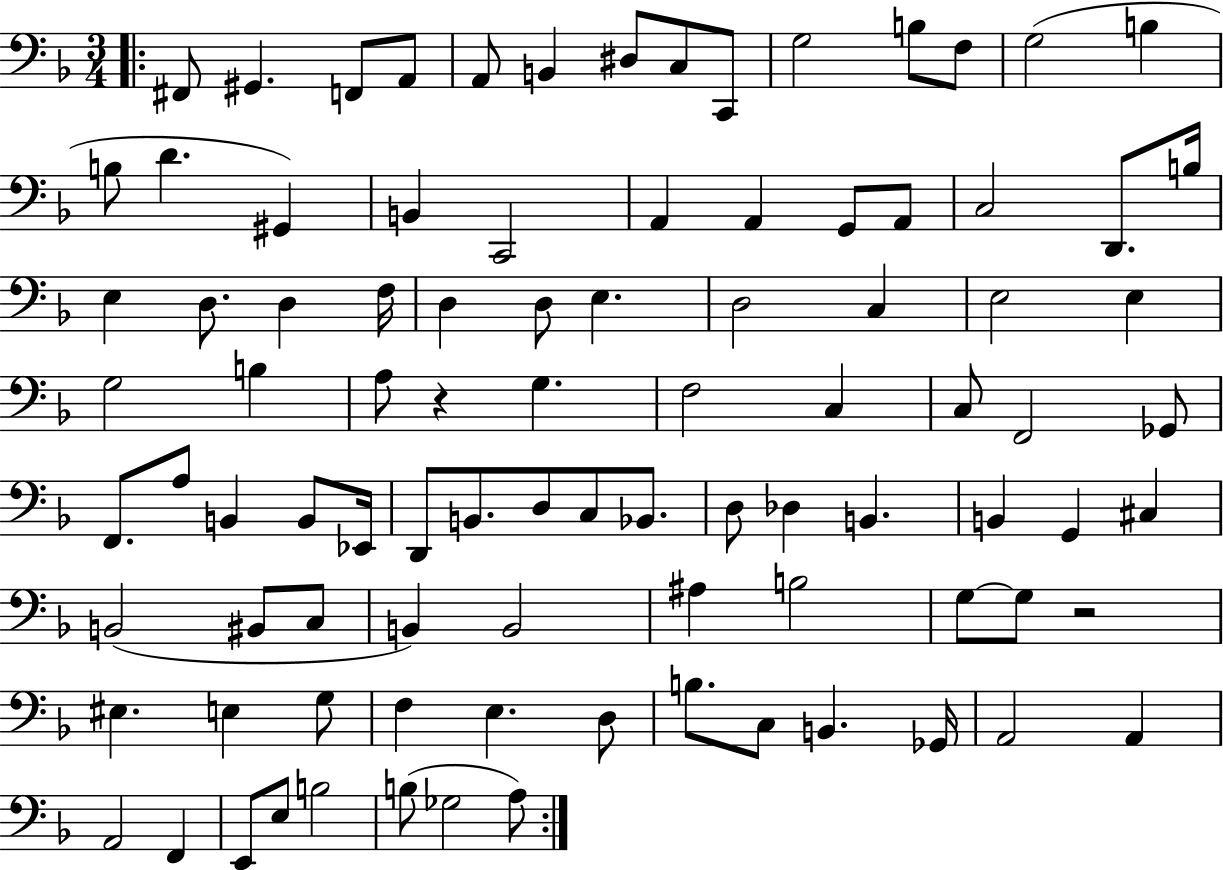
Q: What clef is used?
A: bass